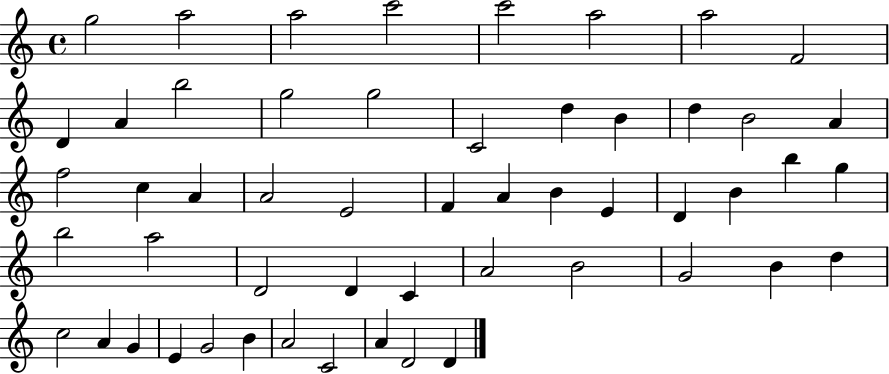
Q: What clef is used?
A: treble